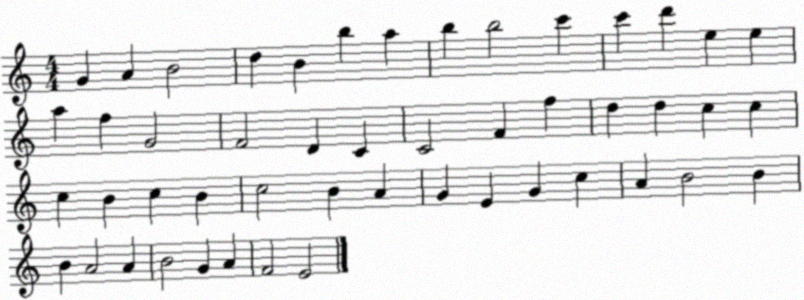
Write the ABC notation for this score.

X:1
T:
M:4/4
L:1/8
K:C
G2 A2 B4 | d2 B2 b2 a2 | b2 b4 c'2 | c'2 d'2 e2 e2 |
a2 f2 G4 | F4 D2 C2 | C4 F2 f2 | d2 d2 c2 c2 |
c2 B2 c2 B2 | c4 B2 A2 | G2 E2 G2 c2 | A2 B4 B2 |
B2 A4 A2 | B4 G2 A2 | F4 E4 |]